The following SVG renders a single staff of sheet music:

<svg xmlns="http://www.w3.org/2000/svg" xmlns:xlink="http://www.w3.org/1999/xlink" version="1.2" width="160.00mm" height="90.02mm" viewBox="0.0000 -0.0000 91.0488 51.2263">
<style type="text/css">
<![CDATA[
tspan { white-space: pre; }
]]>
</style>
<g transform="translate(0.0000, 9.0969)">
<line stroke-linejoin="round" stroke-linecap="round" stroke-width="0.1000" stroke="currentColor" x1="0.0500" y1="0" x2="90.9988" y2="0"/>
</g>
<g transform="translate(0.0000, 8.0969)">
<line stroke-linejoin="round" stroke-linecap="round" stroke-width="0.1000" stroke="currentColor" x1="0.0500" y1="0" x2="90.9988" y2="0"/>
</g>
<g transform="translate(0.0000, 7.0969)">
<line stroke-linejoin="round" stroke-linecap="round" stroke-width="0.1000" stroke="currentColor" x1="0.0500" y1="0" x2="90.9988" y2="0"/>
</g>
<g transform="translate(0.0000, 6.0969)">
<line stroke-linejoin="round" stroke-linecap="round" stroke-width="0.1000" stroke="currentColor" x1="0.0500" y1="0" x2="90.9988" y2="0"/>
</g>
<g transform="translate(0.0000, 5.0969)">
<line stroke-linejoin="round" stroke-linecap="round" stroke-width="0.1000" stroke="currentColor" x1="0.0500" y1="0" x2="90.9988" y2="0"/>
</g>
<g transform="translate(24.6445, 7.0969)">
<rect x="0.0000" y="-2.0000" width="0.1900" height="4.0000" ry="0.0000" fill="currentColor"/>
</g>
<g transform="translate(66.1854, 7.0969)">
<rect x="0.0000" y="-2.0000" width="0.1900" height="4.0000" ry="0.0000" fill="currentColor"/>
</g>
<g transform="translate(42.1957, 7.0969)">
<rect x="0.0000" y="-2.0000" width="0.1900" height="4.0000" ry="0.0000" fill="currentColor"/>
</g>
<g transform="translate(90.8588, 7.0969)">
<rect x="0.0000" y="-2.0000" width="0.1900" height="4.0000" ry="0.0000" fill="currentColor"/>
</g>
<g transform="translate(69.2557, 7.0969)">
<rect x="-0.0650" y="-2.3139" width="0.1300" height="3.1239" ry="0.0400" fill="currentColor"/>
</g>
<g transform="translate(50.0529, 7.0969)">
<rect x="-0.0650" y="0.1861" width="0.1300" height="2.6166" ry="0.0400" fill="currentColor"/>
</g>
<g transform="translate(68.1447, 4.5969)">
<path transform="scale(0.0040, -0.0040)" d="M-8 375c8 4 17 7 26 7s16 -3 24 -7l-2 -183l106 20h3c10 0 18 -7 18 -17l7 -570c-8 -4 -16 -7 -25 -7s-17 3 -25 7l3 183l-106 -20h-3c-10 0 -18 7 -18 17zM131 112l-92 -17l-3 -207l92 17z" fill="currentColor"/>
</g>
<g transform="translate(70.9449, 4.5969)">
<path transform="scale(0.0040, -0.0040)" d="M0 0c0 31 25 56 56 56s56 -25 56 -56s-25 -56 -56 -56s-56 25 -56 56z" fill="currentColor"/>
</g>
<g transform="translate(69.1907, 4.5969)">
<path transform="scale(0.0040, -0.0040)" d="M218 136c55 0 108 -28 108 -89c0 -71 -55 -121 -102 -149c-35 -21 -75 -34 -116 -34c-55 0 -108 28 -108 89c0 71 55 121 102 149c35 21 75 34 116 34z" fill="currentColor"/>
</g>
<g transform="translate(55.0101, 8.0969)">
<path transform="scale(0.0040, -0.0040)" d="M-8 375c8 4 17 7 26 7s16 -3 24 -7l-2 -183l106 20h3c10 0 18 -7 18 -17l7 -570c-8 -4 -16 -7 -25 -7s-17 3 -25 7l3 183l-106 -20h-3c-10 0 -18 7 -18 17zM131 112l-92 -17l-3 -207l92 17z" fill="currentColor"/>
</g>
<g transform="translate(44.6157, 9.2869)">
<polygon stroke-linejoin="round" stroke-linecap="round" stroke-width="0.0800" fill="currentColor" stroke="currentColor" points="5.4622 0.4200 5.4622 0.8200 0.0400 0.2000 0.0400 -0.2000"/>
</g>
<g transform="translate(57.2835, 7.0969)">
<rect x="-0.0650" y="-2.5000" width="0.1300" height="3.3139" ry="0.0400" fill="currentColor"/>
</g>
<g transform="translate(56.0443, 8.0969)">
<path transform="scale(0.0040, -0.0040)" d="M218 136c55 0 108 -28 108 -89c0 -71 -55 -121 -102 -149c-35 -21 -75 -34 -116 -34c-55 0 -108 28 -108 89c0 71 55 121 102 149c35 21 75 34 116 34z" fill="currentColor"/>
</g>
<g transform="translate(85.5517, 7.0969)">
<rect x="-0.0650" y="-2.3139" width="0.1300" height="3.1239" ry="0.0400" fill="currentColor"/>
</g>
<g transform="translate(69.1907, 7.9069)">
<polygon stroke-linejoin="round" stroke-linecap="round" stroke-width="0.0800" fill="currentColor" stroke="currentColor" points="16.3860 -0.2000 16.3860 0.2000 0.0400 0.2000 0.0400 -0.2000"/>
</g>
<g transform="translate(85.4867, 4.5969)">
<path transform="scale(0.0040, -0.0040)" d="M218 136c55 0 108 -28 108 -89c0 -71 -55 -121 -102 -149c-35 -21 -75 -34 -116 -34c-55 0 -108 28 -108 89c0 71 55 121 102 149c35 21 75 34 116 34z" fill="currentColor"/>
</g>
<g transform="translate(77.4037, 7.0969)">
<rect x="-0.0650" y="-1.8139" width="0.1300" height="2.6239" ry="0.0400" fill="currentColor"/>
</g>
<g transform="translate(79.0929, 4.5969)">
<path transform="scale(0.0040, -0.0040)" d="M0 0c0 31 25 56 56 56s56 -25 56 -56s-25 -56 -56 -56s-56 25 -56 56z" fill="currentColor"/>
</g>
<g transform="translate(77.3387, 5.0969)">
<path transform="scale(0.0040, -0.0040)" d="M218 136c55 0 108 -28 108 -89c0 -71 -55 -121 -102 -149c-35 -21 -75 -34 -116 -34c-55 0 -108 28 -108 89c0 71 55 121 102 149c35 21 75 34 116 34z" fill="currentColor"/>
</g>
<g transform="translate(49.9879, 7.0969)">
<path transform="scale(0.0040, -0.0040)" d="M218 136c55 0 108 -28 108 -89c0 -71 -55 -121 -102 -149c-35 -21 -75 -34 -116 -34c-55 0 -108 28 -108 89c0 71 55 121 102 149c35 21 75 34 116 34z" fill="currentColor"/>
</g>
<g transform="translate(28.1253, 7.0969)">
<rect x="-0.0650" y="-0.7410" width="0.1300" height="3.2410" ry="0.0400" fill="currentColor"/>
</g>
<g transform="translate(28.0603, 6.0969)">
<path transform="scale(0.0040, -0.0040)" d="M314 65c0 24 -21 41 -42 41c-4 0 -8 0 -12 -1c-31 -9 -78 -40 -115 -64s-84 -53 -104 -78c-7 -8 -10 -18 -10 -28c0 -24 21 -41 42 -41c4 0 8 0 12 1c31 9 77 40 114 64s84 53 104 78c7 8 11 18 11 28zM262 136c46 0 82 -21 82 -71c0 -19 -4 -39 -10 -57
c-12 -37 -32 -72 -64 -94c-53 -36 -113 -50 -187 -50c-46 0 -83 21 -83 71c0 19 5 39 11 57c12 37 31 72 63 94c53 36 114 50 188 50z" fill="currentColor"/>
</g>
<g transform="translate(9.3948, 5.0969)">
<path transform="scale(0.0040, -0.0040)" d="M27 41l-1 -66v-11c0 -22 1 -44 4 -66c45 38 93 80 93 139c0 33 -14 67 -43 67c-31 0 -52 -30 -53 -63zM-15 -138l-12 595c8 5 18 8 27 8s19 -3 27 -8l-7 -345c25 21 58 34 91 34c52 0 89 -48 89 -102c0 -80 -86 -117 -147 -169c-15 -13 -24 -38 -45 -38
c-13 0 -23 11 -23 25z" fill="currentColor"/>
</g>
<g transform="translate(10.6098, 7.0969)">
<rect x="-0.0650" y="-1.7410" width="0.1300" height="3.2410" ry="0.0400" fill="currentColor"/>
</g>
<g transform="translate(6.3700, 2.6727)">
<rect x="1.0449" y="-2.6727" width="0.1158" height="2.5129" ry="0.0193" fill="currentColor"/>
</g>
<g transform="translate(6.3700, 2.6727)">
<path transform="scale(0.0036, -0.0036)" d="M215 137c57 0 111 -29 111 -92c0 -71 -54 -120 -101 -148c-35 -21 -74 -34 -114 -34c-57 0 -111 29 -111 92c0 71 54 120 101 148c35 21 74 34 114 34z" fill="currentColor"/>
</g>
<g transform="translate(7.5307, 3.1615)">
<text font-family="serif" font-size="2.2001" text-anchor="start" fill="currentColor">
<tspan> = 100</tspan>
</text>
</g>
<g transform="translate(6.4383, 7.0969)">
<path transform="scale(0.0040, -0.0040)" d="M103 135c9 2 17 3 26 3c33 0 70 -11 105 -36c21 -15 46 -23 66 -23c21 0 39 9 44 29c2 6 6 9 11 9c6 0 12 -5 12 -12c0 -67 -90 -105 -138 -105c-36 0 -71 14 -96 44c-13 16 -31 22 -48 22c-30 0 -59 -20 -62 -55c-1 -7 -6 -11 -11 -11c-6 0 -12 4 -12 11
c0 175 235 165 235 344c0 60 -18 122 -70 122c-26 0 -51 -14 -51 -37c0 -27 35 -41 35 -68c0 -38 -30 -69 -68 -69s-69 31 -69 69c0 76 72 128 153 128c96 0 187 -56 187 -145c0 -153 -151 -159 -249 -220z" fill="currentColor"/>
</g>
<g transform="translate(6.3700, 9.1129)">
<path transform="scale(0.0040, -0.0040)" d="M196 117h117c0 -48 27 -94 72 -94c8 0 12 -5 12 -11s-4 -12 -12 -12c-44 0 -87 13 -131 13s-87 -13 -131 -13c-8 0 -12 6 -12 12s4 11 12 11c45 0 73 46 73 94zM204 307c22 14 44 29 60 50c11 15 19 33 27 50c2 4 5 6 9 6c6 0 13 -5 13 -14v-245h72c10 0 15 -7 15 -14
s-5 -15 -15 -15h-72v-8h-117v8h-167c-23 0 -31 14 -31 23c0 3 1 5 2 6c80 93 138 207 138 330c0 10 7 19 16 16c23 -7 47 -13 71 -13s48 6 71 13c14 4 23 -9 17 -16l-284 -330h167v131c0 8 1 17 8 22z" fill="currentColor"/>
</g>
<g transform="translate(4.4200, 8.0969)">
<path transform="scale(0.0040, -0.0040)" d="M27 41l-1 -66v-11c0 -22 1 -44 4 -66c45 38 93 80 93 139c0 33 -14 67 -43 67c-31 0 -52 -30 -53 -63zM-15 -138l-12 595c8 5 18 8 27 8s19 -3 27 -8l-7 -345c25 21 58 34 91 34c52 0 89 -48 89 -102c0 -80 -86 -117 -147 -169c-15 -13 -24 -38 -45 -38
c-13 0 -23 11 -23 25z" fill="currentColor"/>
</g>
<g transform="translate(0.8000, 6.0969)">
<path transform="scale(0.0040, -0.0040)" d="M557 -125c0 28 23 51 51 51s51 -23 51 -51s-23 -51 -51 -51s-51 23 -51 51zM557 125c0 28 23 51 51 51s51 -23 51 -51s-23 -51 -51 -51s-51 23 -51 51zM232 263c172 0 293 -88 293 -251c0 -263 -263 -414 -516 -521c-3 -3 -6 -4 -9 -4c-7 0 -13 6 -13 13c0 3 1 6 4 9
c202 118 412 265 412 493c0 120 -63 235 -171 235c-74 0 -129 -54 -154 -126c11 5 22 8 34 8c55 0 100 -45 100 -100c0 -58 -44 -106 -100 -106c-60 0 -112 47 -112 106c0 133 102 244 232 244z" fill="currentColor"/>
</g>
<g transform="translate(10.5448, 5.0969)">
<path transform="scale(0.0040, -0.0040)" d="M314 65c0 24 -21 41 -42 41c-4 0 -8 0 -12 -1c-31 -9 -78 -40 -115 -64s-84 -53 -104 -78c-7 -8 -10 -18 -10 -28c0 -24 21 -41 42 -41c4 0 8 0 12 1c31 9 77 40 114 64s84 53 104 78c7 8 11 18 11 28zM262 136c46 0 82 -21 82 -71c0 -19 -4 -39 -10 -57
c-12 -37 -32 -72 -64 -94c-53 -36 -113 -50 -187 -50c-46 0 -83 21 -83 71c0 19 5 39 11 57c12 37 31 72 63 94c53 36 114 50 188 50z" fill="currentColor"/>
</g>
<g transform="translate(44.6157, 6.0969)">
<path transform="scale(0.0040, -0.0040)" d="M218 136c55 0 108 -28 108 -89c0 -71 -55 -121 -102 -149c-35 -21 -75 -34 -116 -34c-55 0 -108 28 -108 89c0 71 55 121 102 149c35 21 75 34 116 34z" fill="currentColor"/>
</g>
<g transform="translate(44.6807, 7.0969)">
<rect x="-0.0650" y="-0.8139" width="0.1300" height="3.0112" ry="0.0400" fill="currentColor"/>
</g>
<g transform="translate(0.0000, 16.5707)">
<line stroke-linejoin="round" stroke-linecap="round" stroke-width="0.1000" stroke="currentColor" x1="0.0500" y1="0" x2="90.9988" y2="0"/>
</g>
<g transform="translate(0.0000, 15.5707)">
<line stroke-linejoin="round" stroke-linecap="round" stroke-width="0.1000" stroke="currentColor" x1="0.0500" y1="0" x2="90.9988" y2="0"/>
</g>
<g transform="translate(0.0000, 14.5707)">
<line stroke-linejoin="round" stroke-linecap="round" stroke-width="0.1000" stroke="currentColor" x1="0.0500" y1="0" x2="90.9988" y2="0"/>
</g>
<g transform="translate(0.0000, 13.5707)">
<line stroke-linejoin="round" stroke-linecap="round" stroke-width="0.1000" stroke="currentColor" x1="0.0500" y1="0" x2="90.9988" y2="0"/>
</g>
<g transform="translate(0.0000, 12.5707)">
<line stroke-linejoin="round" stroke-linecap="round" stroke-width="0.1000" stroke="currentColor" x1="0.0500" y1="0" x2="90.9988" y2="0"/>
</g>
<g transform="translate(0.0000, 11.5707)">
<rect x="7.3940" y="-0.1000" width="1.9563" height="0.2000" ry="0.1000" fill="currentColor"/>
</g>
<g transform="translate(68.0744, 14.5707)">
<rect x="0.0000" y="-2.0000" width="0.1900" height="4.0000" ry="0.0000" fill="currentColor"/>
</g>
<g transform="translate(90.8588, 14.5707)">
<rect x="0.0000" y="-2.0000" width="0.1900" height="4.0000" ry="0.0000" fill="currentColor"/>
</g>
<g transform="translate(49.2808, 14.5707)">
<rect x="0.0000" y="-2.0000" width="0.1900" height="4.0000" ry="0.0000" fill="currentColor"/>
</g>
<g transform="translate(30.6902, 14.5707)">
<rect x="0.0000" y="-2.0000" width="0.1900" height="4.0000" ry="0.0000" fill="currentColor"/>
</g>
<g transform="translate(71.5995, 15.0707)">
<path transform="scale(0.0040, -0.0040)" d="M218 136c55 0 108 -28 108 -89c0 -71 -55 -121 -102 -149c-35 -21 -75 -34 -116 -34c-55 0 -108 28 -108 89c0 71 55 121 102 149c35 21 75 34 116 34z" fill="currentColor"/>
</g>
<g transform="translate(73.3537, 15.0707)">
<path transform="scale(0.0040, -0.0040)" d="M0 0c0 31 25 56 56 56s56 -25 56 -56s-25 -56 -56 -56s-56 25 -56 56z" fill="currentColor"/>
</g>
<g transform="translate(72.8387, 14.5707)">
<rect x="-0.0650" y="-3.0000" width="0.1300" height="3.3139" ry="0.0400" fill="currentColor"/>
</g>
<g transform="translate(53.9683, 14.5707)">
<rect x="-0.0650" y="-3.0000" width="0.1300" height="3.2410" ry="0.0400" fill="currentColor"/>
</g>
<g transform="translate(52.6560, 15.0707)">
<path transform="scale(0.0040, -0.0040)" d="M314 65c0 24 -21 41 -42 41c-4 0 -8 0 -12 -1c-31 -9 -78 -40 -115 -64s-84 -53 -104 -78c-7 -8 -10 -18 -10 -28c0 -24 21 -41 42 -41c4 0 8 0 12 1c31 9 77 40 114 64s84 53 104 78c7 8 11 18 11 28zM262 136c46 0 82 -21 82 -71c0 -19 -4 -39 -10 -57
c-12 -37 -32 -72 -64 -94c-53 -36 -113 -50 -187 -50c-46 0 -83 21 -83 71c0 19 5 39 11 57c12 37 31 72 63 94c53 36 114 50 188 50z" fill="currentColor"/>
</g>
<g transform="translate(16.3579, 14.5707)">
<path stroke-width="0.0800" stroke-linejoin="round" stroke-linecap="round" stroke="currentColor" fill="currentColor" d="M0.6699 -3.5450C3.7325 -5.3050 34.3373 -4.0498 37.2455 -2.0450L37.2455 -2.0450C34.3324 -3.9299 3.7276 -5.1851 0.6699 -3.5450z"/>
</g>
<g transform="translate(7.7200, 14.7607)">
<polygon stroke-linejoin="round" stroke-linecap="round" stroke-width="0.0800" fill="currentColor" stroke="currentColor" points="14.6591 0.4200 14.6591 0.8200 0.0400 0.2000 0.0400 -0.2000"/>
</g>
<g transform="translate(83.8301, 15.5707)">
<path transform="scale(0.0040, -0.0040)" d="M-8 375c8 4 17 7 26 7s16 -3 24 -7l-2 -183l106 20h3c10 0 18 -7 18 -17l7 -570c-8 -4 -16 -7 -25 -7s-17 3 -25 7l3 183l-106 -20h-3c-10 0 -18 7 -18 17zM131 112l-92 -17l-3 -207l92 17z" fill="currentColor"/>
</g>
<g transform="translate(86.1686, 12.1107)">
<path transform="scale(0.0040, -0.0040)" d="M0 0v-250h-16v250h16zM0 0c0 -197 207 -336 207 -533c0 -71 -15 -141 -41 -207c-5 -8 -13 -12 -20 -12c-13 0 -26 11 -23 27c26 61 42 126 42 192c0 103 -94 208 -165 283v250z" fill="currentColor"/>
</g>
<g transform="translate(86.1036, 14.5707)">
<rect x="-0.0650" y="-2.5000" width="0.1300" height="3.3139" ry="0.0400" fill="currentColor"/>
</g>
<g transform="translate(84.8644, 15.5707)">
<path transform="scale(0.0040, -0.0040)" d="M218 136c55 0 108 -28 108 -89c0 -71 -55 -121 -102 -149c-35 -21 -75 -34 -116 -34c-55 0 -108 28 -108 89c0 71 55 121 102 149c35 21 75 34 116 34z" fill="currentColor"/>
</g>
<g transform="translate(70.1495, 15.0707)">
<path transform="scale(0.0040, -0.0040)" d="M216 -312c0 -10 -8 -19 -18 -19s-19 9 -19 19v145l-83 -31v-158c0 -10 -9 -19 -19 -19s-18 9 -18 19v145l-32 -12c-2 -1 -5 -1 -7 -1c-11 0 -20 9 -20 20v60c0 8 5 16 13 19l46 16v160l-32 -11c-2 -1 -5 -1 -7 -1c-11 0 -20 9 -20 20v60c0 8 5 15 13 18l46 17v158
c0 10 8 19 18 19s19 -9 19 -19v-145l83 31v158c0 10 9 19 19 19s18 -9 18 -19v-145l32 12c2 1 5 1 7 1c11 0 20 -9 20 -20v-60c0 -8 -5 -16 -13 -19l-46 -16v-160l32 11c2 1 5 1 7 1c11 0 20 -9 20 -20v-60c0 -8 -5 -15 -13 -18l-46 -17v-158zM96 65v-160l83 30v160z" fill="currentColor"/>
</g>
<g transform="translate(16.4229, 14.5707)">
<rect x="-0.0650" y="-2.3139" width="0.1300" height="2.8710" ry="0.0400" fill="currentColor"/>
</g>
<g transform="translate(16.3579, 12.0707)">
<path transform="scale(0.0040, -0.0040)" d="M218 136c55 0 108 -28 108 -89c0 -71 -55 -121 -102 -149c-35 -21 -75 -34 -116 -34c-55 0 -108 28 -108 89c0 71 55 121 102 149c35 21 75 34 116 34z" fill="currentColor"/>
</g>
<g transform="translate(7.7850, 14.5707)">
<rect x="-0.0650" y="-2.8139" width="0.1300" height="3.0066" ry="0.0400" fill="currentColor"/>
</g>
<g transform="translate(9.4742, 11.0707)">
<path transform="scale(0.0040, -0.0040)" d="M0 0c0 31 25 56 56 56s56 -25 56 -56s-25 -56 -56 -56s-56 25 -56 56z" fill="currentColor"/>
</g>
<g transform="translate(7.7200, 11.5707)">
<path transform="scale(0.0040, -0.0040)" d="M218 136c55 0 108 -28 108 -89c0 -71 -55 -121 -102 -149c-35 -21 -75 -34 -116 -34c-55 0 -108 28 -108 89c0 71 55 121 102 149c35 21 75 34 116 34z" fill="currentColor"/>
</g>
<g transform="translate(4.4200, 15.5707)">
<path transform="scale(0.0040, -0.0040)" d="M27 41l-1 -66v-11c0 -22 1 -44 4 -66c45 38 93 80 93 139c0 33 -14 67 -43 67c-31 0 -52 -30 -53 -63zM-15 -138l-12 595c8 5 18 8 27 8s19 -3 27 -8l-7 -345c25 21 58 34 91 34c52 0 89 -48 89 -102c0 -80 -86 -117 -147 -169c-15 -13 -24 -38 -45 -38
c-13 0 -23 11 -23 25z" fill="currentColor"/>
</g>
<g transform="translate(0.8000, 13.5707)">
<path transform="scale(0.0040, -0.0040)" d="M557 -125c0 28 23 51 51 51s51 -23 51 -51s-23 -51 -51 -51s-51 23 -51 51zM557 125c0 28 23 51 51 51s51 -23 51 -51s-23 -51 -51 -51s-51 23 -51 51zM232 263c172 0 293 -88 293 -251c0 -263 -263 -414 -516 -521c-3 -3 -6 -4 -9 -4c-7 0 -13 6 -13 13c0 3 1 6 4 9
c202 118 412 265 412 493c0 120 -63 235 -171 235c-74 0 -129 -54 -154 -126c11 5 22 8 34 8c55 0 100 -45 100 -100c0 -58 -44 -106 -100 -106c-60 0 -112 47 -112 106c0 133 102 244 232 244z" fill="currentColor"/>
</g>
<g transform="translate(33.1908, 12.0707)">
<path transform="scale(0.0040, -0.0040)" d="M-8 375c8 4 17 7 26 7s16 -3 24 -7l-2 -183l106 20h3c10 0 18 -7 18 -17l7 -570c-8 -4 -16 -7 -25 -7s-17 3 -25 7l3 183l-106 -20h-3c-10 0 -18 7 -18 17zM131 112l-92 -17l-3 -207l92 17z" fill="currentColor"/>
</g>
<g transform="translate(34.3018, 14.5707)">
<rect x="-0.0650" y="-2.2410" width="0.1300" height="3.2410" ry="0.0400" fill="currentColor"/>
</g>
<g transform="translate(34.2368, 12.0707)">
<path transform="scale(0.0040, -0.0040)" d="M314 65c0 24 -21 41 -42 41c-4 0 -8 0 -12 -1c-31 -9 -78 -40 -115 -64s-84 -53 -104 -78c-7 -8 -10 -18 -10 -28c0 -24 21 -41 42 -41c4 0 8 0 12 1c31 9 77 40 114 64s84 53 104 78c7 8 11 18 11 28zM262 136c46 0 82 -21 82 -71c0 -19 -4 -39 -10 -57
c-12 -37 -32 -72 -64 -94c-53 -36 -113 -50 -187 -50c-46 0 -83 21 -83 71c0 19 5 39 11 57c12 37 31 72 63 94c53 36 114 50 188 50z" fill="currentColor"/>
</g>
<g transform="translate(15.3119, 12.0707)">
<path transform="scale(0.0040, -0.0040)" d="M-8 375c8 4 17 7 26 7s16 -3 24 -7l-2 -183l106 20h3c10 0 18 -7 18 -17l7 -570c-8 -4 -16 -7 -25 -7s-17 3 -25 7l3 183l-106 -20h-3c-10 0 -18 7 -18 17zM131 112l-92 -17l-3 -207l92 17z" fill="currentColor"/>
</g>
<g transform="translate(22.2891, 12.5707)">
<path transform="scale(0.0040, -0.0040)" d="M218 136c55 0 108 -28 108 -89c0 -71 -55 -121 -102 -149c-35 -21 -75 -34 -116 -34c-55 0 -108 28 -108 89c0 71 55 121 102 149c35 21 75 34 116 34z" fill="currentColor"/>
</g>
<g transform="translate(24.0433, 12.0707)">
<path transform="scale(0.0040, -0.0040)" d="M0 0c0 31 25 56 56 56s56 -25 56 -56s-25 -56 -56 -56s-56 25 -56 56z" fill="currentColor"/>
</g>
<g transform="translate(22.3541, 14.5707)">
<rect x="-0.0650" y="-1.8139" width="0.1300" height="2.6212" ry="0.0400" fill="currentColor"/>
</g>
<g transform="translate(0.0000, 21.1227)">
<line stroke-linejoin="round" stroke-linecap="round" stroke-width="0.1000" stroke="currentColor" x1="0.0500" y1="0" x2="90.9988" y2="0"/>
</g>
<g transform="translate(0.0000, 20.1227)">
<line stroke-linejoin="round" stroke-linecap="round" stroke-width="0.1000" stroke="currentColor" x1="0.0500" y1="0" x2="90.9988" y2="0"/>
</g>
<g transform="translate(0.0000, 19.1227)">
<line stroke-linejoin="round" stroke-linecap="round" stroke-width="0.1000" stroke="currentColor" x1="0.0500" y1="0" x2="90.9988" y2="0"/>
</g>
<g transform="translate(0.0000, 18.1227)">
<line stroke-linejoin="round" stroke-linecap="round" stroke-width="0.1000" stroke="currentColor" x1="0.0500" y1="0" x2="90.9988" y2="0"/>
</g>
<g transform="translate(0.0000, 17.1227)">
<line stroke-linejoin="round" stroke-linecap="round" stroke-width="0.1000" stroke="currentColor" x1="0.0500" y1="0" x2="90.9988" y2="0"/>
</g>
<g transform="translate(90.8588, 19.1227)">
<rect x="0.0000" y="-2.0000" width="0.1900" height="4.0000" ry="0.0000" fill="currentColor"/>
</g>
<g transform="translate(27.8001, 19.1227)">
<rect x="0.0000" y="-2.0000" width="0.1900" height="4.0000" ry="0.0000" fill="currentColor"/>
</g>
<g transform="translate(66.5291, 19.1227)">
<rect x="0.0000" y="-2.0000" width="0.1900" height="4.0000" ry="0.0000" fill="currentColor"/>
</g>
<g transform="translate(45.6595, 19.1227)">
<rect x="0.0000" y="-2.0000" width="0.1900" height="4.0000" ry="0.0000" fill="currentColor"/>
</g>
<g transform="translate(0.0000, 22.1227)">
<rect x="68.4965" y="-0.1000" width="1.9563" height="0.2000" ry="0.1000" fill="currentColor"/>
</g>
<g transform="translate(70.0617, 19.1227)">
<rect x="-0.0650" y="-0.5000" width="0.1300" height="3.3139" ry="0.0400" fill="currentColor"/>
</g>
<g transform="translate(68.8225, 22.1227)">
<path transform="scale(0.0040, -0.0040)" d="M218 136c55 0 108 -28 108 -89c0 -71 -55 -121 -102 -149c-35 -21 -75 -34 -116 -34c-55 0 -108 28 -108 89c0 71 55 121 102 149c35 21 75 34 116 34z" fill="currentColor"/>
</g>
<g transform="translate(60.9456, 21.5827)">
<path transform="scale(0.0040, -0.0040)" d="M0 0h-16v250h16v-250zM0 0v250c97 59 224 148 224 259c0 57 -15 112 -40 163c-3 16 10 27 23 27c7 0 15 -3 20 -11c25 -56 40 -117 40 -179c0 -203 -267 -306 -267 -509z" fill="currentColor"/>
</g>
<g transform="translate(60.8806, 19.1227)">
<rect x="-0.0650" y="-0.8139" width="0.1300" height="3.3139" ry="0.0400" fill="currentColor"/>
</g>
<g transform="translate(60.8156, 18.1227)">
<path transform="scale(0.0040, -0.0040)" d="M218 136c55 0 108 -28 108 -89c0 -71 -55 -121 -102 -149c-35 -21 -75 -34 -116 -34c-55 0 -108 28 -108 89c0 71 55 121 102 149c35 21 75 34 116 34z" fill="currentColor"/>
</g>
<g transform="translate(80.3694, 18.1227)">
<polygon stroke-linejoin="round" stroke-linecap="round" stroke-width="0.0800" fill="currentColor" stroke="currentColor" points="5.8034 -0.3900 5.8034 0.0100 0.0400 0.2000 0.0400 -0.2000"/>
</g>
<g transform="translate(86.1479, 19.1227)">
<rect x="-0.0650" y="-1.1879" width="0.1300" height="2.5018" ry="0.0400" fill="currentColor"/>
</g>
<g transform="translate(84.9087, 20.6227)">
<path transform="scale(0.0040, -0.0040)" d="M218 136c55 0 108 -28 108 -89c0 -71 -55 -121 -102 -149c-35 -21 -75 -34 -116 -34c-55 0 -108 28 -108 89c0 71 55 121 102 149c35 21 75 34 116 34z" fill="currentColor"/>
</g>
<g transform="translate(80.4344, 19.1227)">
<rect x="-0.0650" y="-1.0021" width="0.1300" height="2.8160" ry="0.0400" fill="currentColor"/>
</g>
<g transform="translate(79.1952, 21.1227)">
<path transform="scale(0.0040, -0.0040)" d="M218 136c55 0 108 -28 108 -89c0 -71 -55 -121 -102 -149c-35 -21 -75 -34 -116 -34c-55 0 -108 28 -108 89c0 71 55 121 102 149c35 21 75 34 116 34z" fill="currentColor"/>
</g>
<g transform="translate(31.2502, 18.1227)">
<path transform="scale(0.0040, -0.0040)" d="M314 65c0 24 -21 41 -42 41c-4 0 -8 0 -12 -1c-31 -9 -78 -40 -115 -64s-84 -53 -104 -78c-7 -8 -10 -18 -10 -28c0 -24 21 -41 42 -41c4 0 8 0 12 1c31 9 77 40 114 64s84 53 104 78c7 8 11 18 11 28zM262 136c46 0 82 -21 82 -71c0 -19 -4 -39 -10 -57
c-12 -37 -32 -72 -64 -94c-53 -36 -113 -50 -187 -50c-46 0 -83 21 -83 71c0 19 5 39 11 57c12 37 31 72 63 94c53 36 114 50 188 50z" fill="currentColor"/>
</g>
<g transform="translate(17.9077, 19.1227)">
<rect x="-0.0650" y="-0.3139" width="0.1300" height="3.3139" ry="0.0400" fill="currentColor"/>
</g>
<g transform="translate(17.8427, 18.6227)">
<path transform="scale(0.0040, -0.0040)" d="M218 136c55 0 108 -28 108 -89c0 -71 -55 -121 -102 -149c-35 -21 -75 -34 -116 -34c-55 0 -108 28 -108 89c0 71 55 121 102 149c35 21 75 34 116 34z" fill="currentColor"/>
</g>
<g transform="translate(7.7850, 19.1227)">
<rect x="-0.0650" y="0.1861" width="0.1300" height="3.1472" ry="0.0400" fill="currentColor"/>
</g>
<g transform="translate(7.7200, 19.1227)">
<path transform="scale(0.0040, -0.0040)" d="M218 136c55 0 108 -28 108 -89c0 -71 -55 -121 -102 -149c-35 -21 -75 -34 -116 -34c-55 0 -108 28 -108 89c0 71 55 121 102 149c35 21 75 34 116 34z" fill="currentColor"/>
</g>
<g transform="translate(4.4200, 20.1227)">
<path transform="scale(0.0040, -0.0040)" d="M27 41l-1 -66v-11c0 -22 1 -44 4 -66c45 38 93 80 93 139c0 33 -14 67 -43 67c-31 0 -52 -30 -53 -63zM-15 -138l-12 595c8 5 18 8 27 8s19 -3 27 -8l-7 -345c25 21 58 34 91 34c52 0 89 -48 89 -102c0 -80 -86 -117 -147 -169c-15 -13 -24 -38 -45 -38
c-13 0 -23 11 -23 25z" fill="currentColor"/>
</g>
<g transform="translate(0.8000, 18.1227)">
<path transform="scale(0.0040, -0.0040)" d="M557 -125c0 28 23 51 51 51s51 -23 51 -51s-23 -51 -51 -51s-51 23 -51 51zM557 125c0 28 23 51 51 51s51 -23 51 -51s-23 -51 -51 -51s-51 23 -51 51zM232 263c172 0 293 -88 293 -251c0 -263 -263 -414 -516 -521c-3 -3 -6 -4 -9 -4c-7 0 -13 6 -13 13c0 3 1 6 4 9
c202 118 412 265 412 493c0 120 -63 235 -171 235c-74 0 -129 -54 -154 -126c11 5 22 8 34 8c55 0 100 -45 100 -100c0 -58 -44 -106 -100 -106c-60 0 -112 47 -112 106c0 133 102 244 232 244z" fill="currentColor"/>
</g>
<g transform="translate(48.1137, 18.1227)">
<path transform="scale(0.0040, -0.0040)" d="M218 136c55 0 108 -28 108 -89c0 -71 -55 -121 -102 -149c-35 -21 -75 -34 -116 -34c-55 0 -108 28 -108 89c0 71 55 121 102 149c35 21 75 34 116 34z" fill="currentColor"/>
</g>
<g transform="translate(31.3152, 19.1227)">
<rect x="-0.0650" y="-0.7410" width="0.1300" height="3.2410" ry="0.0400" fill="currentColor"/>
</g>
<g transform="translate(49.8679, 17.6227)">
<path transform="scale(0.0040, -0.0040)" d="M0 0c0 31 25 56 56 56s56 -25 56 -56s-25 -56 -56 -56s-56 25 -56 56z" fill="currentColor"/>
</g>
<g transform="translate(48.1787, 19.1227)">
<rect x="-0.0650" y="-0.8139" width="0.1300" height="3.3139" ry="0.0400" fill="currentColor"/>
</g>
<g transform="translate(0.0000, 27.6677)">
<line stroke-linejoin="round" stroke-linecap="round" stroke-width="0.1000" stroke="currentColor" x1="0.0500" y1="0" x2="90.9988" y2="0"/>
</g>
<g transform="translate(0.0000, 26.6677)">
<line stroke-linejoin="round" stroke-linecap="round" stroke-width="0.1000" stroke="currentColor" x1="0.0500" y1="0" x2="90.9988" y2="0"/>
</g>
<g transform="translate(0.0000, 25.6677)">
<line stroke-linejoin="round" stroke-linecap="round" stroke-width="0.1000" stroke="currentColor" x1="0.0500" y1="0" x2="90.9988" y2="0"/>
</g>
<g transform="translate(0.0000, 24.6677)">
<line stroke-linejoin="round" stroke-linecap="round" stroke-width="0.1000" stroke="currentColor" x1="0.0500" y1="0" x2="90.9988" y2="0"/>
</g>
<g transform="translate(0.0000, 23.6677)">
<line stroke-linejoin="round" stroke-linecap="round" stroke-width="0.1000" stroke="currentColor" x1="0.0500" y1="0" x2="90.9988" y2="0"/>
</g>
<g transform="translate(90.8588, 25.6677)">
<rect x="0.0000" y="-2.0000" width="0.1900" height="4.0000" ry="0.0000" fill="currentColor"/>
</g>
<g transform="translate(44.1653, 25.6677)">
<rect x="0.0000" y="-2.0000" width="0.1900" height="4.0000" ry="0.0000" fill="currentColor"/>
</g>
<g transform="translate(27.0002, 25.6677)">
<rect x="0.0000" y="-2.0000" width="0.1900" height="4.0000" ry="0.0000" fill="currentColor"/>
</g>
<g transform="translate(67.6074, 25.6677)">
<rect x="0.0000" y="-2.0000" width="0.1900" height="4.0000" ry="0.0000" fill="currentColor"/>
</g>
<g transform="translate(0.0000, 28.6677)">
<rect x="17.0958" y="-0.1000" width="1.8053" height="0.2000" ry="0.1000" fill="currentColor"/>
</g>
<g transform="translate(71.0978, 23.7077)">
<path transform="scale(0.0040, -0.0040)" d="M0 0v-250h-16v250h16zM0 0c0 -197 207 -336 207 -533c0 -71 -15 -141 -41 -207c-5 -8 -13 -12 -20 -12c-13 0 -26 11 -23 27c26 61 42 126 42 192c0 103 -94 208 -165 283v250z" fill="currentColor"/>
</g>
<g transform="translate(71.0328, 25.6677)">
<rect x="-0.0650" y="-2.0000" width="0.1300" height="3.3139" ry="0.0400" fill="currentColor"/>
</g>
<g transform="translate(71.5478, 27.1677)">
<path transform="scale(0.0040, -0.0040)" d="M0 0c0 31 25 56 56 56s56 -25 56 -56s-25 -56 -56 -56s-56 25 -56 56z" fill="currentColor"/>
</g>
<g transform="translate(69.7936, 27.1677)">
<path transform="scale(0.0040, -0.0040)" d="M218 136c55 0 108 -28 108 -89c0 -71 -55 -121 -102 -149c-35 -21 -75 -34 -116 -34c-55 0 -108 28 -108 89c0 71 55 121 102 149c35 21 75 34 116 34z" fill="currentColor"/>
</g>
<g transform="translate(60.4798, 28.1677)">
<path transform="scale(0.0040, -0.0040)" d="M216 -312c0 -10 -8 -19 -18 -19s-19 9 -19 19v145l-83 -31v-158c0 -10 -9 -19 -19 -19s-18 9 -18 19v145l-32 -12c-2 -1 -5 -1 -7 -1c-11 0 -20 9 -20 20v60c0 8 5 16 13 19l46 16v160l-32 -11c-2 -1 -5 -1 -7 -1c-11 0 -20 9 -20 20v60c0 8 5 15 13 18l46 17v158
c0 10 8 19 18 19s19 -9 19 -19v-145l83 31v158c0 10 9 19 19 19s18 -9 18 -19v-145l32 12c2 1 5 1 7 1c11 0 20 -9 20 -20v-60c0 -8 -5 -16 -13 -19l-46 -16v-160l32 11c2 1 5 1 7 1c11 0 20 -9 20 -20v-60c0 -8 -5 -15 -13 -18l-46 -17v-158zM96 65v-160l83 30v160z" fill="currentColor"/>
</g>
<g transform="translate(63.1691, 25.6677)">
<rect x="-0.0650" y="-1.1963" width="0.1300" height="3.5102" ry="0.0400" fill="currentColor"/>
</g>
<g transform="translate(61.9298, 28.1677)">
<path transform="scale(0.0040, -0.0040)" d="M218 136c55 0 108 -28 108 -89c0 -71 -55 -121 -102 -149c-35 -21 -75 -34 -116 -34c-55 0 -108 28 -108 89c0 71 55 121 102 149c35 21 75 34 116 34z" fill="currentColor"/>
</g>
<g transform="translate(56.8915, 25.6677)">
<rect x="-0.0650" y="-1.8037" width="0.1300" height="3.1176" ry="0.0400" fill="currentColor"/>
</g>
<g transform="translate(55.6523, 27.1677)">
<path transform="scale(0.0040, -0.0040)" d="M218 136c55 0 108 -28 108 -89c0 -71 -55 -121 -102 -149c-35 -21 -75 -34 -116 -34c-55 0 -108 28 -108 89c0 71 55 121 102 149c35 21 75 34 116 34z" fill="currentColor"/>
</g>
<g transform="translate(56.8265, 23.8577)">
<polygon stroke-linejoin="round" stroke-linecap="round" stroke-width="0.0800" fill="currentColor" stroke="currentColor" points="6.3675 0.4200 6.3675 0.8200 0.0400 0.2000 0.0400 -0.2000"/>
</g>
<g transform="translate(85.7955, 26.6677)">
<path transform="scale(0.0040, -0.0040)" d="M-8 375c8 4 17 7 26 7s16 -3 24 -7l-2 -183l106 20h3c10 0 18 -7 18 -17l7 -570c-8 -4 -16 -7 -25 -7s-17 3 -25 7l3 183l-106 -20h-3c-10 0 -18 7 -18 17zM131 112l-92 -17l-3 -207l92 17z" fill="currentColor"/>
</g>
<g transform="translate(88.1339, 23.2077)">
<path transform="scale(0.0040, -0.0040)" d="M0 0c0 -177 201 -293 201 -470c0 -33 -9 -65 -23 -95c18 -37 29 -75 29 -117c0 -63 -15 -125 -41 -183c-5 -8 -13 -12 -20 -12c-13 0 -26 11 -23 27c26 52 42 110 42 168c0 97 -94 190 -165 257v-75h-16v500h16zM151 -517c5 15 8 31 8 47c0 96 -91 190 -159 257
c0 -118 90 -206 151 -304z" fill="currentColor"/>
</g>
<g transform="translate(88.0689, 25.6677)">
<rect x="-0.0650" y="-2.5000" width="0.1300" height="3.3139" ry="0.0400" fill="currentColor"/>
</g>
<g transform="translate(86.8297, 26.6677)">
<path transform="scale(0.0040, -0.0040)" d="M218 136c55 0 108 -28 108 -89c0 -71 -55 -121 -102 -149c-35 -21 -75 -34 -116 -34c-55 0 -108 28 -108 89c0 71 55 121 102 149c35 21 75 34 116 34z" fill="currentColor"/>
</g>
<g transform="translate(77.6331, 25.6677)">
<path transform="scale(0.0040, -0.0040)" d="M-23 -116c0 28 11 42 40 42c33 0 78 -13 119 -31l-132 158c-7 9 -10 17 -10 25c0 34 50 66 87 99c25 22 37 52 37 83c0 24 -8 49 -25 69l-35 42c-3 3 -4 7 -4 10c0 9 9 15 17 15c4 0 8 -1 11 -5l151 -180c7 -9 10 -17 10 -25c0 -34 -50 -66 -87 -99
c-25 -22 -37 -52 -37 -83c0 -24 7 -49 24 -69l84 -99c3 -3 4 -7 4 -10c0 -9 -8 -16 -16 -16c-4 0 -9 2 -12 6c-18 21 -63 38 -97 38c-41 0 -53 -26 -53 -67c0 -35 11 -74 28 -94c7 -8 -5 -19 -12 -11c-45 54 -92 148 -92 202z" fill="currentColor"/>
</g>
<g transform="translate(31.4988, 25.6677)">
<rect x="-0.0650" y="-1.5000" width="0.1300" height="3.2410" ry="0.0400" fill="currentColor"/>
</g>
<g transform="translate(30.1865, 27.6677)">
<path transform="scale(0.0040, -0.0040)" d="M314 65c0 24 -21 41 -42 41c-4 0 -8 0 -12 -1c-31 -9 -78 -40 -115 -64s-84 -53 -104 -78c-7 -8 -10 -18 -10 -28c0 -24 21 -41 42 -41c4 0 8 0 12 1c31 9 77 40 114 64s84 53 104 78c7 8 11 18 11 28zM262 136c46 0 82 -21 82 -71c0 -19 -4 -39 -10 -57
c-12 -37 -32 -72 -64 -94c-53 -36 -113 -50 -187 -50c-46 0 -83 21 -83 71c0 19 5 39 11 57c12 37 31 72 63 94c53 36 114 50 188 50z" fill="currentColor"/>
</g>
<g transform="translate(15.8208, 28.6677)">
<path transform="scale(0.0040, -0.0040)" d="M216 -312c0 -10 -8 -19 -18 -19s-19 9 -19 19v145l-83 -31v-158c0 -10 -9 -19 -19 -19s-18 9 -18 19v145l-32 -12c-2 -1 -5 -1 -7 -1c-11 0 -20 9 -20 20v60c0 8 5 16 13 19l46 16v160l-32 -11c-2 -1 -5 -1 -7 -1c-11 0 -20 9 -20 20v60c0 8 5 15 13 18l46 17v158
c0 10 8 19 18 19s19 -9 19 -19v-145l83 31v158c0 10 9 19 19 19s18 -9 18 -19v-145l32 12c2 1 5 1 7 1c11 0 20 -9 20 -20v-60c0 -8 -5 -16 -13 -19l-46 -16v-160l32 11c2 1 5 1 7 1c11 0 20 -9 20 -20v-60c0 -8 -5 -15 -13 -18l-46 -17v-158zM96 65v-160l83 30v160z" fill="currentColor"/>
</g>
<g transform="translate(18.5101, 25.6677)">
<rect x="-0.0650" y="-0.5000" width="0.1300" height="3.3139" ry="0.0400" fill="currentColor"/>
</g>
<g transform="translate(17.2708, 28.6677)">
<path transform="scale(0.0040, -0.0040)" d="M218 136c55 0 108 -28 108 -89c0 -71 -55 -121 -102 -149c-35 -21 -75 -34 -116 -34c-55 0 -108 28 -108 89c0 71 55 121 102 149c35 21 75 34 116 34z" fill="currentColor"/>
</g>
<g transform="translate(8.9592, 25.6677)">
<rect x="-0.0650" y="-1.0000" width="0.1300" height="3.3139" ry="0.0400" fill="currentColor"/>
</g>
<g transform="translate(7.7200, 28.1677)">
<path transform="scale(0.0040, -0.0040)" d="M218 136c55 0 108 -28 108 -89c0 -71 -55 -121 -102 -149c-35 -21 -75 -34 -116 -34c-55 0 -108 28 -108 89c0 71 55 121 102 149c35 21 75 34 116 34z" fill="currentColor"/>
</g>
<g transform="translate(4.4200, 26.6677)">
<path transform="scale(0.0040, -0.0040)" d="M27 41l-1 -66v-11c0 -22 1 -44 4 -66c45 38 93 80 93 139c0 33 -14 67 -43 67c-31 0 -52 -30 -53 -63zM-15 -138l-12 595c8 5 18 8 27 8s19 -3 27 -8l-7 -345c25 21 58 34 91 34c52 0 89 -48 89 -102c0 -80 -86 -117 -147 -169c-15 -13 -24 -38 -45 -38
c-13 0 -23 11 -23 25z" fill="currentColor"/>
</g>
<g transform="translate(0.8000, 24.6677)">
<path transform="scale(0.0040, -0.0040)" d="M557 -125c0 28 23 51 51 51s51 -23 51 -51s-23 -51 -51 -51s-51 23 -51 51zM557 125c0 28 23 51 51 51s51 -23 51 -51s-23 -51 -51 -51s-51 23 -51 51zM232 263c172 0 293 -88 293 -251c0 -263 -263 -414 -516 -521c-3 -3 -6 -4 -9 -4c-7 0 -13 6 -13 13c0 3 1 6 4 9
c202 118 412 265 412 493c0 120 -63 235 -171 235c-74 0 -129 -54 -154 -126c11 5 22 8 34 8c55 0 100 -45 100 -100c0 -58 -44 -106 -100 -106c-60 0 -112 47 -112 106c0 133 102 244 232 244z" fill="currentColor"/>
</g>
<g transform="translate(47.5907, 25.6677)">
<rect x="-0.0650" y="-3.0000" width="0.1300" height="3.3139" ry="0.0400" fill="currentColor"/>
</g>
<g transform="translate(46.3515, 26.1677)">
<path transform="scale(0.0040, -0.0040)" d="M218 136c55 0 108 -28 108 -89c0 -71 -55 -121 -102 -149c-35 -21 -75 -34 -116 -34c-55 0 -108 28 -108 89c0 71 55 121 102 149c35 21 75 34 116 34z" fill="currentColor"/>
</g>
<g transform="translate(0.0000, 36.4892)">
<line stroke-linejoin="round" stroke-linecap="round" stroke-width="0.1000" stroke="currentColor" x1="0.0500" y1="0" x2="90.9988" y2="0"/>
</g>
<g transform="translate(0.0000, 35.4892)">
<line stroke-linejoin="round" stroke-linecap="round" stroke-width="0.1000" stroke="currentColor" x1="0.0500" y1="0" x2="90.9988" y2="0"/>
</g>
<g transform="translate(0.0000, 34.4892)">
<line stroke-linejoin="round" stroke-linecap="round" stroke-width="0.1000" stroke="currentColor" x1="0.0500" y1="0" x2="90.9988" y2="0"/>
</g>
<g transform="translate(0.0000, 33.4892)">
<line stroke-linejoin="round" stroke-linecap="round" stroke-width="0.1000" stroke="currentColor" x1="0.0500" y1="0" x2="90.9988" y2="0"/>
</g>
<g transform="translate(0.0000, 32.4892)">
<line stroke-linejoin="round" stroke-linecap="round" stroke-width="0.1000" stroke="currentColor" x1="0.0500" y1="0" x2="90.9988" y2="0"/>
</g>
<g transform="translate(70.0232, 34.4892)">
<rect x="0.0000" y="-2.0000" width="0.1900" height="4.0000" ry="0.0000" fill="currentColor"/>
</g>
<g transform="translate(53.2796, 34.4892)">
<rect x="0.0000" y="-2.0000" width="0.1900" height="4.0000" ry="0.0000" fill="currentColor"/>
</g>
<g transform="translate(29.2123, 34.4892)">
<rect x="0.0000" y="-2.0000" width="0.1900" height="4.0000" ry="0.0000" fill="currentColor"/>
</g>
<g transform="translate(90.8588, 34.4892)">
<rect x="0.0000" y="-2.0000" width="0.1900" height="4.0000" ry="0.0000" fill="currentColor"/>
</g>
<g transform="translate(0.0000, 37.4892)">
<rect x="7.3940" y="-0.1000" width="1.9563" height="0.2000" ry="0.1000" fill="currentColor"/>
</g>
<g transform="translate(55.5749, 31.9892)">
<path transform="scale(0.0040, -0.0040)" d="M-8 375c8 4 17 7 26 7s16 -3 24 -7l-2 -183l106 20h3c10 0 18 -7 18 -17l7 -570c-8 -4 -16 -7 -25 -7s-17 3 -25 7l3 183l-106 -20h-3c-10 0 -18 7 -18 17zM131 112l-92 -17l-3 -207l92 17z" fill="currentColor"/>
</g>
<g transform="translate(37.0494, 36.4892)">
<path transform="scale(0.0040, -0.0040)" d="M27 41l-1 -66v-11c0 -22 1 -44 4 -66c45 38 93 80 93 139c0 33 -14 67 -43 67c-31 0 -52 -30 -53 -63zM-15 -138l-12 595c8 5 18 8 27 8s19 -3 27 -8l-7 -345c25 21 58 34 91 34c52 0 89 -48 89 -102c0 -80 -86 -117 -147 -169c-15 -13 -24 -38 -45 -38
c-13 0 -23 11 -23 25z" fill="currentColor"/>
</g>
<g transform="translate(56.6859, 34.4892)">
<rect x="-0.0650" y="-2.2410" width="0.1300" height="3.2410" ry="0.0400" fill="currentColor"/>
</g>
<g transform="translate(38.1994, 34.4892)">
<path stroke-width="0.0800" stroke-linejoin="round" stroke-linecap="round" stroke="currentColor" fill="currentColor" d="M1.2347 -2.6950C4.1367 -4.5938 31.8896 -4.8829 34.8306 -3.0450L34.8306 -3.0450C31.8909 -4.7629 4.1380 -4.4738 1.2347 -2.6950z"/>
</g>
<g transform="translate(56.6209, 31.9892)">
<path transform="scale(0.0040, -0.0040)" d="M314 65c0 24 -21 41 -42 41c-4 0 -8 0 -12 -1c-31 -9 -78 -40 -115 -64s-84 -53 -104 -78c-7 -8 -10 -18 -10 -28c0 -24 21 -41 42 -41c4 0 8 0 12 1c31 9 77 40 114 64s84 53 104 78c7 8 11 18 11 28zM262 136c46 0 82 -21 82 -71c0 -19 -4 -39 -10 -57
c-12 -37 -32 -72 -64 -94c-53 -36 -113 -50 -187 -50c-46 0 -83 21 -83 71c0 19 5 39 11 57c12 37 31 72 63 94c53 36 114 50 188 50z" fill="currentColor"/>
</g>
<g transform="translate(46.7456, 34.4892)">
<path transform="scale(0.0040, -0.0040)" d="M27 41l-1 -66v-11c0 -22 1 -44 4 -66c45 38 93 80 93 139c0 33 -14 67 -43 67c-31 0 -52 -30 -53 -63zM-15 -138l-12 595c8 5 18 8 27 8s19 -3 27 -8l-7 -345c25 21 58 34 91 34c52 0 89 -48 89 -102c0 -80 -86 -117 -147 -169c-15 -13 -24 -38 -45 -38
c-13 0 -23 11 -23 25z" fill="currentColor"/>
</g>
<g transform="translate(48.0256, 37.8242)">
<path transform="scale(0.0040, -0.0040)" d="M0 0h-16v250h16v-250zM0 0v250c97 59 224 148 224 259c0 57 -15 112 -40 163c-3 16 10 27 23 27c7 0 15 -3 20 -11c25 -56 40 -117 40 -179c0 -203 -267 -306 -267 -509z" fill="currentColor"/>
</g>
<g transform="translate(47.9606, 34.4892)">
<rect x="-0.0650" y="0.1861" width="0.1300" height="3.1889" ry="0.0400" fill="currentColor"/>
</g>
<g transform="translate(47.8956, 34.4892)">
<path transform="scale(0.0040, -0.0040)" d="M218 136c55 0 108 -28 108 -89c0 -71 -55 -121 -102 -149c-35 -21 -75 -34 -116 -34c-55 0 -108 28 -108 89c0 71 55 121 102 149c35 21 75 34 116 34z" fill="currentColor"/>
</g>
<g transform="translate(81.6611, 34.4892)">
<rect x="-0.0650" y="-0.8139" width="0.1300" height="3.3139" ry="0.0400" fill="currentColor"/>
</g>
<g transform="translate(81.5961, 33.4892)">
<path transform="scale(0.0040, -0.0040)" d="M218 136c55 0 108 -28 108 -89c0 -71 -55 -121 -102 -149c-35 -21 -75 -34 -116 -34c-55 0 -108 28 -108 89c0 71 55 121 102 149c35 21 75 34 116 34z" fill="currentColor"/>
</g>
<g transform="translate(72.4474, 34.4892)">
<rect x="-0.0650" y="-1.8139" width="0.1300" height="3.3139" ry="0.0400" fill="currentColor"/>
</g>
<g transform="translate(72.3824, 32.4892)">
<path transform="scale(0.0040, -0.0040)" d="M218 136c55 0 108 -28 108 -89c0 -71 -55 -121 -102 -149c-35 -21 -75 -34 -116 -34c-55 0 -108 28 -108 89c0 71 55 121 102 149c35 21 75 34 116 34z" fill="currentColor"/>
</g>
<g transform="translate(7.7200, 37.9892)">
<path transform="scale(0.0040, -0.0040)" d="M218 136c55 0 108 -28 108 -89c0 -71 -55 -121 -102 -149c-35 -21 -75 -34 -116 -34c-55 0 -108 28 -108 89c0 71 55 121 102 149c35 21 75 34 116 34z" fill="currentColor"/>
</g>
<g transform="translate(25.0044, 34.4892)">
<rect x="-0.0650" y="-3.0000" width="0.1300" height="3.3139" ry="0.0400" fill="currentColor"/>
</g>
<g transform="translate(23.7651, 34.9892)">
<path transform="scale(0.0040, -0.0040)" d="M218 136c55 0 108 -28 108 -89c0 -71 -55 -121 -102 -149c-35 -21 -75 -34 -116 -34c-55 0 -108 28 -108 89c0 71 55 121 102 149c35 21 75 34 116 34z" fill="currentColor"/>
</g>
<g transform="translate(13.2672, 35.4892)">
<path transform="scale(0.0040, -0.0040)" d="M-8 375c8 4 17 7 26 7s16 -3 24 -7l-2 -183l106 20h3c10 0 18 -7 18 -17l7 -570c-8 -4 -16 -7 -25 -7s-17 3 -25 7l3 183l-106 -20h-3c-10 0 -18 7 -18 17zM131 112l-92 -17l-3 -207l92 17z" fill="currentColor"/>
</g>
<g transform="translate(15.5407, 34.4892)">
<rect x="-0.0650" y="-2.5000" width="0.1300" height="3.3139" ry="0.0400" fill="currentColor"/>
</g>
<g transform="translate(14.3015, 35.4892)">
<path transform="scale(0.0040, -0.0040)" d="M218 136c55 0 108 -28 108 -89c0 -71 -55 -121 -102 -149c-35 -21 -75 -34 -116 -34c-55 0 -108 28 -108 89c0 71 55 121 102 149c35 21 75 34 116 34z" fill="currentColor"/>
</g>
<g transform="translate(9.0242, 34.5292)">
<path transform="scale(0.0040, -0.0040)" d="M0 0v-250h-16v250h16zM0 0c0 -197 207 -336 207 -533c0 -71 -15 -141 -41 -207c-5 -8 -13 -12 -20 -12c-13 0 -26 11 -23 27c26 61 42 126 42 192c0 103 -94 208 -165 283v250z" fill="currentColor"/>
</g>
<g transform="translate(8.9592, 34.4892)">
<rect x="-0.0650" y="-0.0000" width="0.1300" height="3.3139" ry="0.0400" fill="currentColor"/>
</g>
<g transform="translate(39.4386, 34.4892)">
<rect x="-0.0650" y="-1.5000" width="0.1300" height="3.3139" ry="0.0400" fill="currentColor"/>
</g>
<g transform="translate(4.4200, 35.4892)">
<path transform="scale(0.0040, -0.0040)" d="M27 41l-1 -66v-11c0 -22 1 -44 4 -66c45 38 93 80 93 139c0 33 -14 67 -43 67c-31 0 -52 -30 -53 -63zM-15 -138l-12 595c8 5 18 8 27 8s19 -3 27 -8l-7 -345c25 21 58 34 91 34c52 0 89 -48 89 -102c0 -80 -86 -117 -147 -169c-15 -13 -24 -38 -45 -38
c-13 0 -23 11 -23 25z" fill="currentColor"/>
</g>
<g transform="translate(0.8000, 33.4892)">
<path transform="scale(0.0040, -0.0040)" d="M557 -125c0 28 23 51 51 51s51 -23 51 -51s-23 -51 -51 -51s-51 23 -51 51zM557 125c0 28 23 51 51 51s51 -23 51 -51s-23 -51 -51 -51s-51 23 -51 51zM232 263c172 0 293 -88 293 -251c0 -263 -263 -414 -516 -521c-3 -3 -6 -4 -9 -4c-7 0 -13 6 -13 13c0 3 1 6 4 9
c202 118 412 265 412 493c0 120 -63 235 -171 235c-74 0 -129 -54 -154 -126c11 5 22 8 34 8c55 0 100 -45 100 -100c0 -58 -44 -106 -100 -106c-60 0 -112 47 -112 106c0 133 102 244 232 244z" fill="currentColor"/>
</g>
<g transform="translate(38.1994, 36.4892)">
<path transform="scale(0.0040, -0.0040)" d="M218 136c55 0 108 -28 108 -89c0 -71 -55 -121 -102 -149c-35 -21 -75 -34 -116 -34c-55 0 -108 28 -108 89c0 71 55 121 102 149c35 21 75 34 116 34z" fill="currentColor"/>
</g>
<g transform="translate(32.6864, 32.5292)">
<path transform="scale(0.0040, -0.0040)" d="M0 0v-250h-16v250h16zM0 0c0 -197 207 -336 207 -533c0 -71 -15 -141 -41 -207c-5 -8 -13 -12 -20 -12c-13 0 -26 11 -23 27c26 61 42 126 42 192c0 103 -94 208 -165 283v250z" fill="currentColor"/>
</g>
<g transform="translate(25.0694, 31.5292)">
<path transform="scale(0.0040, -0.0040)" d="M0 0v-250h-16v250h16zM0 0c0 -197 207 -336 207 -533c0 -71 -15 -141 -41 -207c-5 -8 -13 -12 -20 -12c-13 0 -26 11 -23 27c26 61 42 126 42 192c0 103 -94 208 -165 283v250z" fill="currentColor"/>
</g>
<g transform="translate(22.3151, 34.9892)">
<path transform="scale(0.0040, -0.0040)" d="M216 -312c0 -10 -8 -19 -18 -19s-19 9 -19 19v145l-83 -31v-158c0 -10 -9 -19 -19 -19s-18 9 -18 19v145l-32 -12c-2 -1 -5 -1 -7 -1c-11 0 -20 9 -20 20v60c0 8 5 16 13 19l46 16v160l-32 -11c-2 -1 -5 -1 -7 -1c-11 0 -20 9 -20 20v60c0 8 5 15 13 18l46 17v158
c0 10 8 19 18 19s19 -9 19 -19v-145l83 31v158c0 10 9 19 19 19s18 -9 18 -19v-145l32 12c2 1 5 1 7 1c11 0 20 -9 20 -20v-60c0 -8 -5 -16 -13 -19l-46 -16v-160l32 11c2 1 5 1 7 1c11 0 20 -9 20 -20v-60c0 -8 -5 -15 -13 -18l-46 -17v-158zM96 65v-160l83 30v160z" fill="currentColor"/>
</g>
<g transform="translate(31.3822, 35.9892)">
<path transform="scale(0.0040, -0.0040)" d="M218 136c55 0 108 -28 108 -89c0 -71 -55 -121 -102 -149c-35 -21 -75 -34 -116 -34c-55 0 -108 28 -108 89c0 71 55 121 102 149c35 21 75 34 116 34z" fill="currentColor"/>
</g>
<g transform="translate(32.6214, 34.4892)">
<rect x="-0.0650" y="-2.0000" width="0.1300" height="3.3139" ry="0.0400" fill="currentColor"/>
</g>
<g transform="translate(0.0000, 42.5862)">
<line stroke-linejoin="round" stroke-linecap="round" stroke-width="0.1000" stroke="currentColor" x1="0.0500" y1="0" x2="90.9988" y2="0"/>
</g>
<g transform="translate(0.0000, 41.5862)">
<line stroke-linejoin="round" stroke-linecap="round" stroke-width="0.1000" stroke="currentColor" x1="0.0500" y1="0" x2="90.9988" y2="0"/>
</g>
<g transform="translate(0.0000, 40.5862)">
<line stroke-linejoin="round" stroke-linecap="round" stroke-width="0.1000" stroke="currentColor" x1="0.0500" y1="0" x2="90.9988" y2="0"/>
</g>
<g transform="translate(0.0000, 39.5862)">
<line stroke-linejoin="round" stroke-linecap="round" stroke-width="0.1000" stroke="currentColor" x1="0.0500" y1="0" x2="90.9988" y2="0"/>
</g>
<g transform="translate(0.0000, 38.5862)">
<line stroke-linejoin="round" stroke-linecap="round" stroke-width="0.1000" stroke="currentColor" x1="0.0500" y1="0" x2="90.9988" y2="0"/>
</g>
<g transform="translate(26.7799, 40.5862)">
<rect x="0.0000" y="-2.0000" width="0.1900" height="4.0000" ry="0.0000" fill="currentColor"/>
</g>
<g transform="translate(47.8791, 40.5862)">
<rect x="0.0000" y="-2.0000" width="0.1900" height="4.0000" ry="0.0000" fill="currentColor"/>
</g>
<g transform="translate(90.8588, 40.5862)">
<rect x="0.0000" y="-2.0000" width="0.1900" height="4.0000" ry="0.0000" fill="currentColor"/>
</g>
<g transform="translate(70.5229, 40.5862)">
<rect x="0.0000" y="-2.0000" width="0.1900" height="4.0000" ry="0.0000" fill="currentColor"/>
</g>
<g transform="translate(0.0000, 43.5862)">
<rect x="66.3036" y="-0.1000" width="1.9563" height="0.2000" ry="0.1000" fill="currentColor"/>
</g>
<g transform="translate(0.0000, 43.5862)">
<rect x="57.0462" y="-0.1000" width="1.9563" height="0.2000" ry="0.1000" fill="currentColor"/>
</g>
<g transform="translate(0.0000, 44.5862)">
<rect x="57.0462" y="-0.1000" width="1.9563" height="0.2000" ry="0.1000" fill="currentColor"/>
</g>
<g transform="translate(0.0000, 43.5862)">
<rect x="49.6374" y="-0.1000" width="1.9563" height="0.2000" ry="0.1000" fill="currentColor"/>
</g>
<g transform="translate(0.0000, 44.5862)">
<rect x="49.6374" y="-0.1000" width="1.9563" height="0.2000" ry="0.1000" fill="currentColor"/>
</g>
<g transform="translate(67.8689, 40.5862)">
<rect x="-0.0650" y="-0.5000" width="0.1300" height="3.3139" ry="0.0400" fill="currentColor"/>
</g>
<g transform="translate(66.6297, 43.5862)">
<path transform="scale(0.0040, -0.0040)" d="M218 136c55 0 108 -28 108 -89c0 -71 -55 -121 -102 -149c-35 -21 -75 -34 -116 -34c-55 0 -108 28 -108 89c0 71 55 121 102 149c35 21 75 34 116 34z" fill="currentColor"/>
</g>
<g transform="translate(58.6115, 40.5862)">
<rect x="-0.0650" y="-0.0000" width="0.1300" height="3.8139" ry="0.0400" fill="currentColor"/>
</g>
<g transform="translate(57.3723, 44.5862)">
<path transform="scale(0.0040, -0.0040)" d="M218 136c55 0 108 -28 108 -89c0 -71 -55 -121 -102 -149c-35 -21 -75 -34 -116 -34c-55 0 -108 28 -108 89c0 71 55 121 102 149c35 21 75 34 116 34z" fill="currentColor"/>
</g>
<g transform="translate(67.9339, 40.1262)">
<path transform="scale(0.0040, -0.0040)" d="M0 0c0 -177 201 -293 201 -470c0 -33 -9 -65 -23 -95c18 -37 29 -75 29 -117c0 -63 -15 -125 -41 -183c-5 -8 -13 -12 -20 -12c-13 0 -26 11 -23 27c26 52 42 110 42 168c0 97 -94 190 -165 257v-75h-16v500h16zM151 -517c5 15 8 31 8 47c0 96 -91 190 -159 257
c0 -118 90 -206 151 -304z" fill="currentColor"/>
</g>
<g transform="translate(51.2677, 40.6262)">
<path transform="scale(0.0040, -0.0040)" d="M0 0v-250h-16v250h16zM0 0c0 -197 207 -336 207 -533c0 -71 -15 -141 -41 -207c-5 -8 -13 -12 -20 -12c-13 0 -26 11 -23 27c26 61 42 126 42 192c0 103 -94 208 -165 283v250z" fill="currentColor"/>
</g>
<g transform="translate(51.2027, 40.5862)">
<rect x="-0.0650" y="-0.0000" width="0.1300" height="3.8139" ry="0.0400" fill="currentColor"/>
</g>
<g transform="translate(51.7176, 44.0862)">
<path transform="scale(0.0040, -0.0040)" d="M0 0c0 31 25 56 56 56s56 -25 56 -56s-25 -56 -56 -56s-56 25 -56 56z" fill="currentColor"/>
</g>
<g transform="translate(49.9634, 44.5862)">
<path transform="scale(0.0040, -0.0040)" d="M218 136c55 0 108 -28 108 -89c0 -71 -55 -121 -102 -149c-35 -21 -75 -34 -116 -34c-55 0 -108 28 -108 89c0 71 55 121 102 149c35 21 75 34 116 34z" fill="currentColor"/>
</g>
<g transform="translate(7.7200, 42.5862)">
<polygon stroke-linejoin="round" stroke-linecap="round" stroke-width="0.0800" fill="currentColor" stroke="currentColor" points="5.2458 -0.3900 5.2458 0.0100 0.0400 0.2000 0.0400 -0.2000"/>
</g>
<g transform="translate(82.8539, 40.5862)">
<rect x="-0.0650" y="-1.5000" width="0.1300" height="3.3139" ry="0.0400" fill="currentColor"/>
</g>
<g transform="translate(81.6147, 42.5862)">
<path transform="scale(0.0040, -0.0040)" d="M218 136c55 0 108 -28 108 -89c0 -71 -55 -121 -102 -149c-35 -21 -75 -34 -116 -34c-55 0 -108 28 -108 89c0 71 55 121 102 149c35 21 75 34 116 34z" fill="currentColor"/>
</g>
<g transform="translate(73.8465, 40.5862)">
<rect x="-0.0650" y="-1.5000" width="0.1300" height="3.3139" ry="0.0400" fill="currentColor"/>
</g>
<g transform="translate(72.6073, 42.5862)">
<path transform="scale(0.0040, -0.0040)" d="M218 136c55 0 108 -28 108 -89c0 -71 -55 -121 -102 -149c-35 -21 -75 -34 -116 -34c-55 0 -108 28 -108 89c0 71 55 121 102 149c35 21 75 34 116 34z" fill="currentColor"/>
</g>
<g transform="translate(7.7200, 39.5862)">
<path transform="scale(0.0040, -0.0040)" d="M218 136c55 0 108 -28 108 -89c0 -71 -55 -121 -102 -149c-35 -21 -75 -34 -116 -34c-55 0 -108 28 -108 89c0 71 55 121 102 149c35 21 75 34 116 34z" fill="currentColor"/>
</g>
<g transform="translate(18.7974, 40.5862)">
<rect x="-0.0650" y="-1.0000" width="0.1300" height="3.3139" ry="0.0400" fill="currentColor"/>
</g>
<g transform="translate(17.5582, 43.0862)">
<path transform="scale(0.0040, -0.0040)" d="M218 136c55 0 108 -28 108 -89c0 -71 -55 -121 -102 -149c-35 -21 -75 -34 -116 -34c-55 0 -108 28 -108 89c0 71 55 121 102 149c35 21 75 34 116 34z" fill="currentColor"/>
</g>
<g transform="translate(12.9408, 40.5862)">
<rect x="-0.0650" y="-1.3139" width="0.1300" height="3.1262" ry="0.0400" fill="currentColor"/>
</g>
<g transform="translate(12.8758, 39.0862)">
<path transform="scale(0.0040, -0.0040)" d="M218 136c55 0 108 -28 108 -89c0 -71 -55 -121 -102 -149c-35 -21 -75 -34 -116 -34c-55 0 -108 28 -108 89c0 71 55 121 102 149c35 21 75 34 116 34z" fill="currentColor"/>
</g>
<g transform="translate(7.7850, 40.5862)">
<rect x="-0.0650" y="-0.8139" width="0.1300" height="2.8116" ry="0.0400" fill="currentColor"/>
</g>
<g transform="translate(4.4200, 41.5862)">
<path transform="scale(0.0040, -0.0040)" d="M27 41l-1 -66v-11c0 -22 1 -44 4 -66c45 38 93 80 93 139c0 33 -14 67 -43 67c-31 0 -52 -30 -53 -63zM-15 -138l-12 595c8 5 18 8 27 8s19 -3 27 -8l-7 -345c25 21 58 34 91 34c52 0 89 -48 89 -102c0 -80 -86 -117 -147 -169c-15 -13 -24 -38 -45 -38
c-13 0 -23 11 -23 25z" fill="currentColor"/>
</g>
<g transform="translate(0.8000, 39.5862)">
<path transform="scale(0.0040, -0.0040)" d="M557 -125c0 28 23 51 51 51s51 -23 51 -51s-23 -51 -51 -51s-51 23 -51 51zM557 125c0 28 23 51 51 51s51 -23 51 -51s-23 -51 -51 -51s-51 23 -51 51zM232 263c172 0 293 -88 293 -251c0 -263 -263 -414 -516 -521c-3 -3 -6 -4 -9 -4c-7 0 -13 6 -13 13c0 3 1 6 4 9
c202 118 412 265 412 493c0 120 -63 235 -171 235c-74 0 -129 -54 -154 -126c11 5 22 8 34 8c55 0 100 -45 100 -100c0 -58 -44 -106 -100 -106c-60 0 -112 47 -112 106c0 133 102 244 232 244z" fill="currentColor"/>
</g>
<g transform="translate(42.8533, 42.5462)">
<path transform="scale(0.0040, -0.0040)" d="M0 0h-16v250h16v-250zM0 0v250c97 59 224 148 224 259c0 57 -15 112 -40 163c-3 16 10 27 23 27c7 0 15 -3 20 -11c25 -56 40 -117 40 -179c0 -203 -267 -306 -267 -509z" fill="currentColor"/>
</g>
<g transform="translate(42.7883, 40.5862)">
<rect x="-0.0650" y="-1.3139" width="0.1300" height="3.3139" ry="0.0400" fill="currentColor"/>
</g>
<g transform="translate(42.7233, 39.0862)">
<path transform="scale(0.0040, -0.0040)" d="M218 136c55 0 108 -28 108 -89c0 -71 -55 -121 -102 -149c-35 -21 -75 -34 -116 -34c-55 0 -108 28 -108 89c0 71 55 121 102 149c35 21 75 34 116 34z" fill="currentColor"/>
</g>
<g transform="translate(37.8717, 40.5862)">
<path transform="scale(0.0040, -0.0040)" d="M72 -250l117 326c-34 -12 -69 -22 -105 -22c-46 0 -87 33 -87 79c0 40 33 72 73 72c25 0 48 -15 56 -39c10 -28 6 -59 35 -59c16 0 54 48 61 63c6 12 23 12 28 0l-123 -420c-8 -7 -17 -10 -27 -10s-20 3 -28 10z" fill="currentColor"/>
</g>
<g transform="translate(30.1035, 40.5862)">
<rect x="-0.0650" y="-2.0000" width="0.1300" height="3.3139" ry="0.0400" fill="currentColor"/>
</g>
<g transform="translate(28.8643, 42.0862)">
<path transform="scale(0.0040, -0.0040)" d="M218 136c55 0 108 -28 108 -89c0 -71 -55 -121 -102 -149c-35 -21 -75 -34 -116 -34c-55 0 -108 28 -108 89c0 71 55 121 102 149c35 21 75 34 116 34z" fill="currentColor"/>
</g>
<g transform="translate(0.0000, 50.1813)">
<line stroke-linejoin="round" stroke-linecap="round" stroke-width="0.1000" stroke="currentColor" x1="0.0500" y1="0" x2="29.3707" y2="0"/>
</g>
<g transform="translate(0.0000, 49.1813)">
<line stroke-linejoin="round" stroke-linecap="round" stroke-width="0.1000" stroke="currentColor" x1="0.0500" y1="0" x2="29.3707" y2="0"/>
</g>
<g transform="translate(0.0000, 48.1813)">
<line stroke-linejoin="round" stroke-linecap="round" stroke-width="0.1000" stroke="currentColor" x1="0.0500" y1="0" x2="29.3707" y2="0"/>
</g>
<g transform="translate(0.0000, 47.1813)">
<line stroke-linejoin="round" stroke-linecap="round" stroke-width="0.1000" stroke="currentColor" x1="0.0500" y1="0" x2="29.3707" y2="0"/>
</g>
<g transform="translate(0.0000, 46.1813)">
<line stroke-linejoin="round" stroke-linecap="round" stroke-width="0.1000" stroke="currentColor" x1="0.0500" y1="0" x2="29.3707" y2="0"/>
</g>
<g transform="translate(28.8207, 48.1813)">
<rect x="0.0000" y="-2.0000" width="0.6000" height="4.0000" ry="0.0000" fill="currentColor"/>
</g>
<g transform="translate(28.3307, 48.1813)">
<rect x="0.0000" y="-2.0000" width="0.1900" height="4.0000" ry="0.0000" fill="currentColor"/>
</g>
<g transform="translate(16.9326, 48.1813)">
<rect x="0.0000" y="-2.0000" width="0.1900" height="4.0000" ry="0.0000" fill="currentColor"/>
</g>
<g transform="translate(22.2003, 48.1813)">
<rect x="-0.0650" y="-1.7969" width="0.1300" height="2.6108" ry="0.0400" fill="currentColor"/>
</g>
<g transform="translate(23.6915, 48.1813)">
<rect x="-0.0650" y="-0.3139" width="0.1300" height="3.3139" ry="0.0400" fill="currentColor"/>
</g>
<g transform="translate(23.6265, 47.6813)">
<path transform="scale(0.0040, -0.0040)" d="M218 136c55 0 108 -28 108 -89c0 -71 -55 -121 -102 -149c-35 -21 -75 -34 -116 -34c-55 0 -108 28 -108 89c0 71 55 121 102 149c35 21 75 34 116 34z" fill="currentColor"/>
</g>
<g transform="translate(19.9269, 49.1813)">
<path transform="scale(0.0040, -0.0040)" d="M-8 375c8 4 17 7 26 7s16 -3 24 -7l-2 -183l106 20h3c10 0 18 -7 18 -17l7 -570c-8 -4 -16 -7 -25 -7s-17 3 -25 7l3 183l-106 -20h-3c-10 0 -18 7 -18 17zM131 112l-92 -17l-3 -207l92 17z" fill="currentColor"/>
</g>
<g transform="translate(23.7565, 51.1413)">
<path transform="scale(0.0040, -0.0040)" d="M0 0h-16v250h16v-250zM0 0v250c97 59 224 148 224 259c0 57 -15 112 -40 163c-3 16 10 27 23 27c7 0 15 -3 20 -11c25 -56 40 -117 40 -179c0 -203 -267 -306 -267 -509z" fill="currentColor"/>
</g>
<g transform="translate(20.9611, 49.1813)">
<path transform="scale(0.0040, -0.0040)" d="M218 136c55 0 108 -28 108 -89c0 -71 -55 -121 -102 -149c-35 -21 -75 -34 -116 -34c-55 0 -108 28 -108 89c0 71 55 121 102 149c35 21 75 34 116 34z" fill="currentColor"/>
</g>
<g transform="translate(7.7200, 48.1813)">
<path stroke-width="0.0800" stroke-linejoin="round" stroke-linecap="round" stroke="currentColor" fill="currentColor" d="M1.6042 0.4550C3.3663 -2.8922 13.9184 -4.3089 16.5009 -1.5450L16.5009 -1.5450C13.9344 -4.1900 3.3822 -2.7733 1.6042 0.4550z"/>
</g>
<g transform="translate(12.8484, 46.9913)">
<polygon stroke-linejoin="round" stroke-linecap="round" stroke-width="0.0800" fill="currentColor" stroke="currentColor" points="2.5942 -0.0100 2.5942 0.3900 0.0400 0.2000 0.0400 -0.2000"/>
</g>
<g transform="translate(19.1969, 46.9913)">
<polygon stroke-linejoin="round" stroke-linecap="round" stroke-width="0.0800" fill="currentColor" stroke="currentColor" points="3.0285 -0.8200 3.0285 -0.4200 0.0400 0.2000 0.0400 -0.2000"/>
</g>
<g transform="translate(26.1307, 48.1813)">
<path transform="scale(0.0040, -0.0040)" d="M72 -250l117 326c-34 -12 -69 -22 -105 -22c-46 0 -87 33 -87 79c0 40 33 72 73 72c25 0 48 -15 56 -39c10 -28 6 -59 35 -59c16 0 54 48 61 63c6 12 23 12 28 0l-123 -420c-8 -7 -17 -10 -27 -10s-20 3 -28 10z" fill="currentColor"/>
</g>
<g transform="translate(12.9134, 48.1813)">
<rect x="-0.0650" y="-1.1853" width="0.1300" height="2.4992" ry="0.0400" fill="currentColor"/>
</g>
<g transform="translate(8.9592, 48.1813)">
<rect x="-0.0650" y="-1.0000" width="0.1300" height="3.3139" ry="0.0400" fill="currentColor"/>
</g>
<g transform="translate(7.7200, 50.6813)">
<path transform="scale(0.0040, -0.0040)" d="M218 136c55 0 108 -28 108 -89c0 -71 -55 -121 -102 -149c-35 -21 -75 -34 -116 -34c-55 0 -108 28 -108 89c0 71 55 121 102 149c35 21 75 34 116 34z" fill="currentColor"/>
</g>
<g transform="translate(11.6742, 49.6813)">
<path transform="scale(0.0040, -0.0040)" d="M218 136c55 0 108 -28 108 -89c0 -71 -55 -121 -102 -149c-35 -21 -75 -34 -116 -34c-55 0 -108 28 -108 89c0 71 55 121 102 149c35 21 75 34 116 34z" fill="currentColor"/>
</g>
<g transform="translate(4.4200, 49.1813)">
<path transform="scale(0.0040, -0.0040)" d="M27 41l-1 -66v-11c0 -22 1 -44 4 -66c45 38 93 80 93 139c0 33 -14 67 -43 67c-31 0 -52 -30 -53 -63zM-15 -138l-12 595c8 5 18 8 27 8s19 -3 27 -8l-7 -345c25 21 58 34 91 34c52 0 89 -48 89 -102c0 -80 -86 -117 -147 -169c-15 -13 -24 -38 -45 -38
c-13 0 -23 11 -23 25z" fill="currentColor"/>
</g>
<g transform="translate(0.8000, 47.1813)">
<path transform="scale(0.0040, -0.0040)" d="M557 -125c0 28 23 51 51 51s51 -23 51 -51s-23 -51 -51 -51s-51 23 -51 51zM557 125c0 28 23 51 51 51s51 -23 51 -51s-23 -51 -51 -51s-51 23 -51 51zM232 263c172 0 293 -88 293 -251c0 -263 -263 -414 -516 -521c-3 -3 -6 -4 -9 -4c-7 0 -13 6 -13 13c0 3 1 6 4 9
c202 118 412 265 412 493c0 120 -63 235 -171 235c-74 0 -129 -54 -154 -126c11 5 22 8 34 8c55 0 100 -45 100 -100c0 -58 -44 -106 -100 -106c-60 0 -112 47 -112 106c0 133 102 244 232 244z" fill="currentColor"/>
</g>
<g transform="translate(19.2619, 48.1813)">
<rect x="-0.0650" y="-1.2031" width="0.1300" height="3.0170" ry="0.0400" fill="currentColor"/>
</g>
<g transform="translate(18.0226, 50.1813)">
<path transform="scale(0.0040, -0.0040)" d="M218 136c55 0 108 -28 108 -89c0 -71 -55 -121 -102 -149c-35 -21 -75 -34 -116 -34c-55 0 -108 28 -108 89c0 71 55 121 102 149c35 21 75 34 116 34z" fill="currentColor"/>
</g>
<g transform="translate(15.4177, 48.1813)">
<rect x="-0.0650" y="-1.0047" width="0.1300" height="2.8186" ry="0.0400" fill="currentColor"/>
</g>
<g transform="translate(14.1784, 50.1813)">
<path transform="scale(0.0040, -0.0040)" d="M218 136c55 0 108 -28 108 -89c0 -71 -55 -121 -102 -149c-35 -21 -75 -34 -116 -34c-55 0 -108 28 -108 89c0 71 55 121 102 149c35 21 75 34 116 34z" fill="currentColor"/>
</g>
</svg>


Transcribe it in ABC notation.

X:1
T:
M:2/4
L:1/8
Q:1/4=100
K:F clef=bass
_A,4 | F,4 | F, D, =B,,2 | =B,3/2 A,3/2 =B, |
C3/2 (=B, A,3/2 | =B,4 | C,4) | ^C,3 =B,, |
D,2 E,2 | F,4 | F,3 F, | E,,2 G,, A,, |
F,,2 ^E,,2 | G,,4 | C,2 A,, ^F,, | A,,3/2 z2 =B,,/2 |
D,, =B,,2 ^C, | A,, (_G,,2 _D, | =B,4 | A,2) F,2 |
F, G, F,,2 | A,,2 z G, | C,,3/2 C,,2 E,,/2 | G,,2 G,,2 |
(F,,2 A,, G,, | G,, =B,, E,) z |]